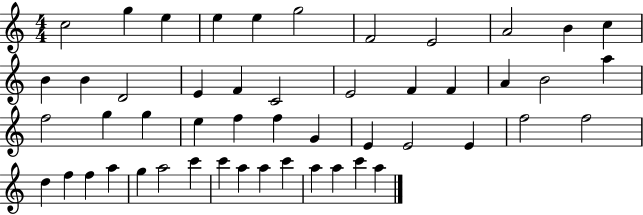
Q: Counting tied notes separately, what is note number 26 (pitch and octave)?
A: G5